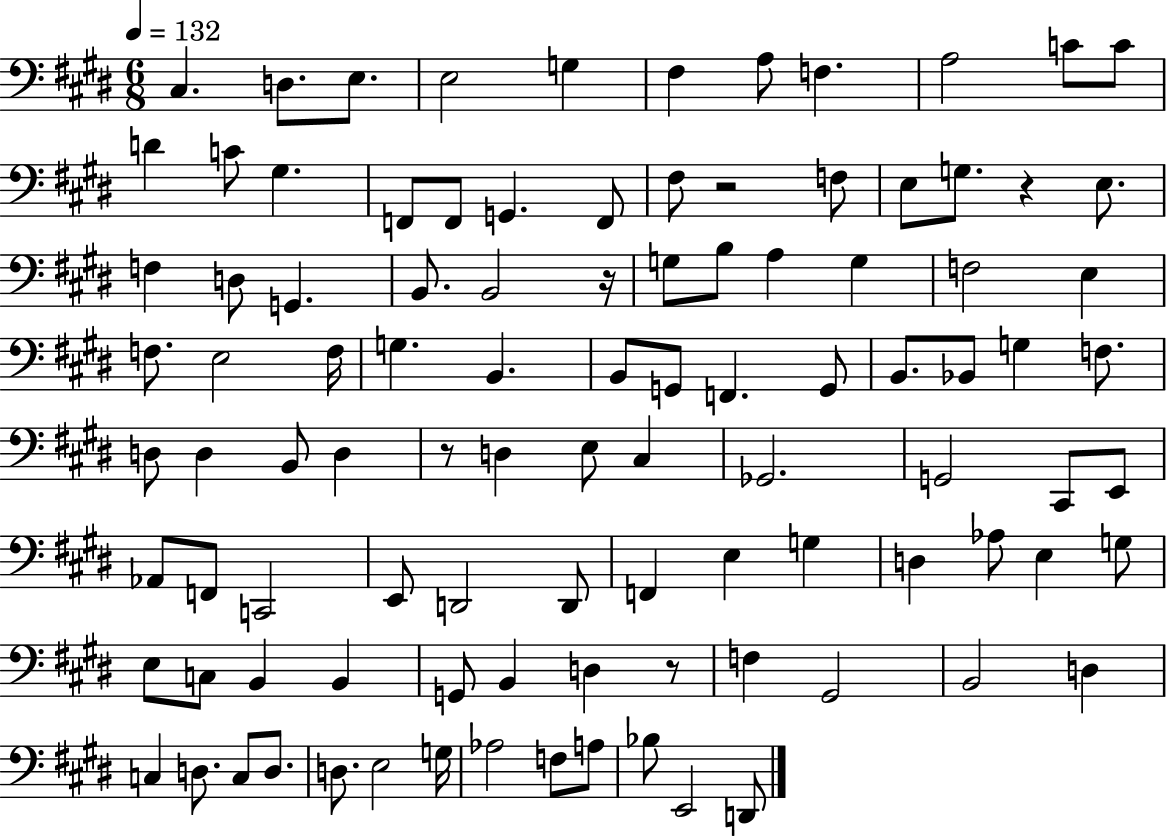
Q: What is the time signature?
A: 6/8